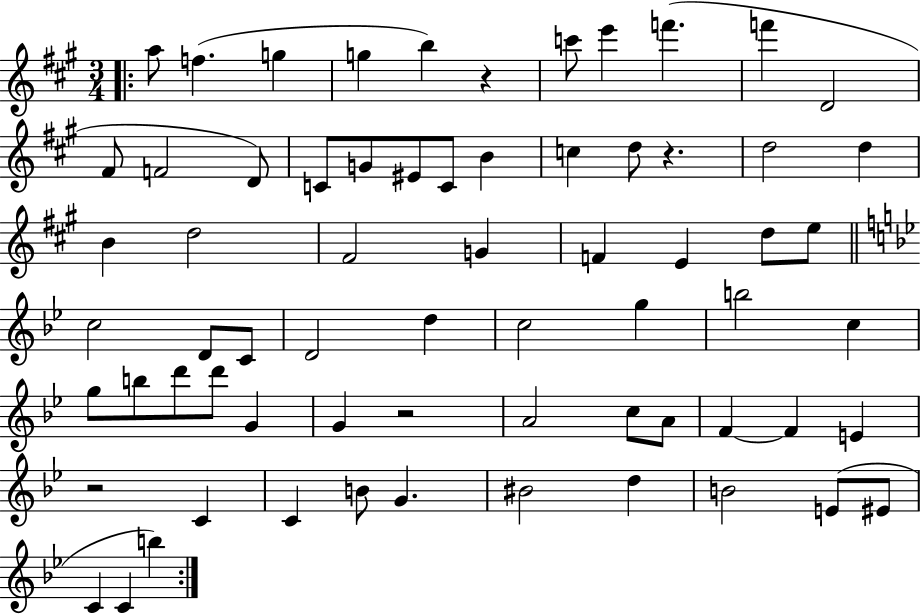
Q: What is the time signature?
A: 3/4